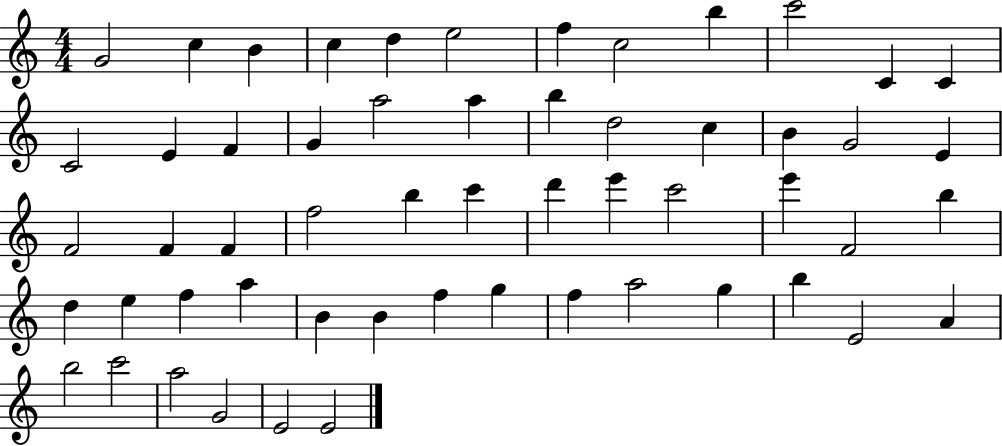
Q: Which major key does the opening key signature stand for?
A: C major